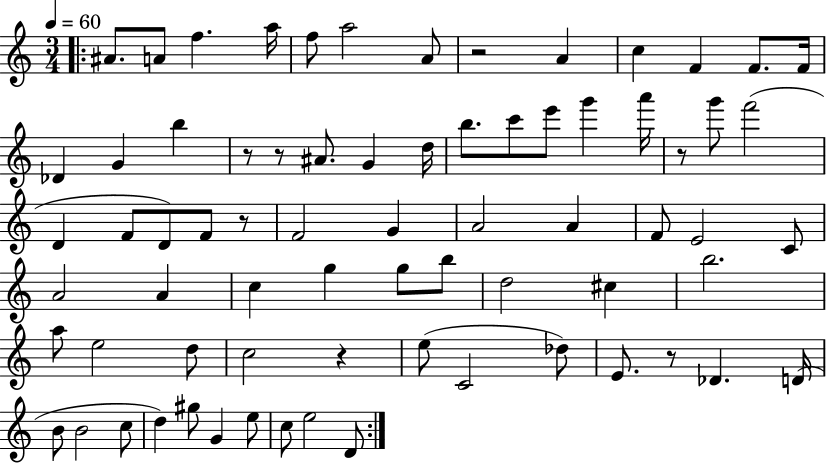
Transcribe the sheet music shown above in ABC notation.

X:1
T:
M:3/4
L:1/8
Q:1/4=60
K:C
|: ^A3/2 =A f3 =a/2 | f a4 A | z4 A2 | c2 F2 F3/2 F/2 |
_D2 G2 b2 | z z ^A3/2 G2 d/2 | b3/2 c' e' g'2 a'/2 | z g' (f'4 |
D2 F D) F z | F4 G2 | A4 A2 | F E4 C |
A4 A2 | c2 g2 g b | d4 ^c2 | b6 |
a e4 d | c4 z2 | (e C4 _d) | E3/2 z _D3 (=D/2 |
B B4 c | d2) ^g =G2 e | c e4 D :|